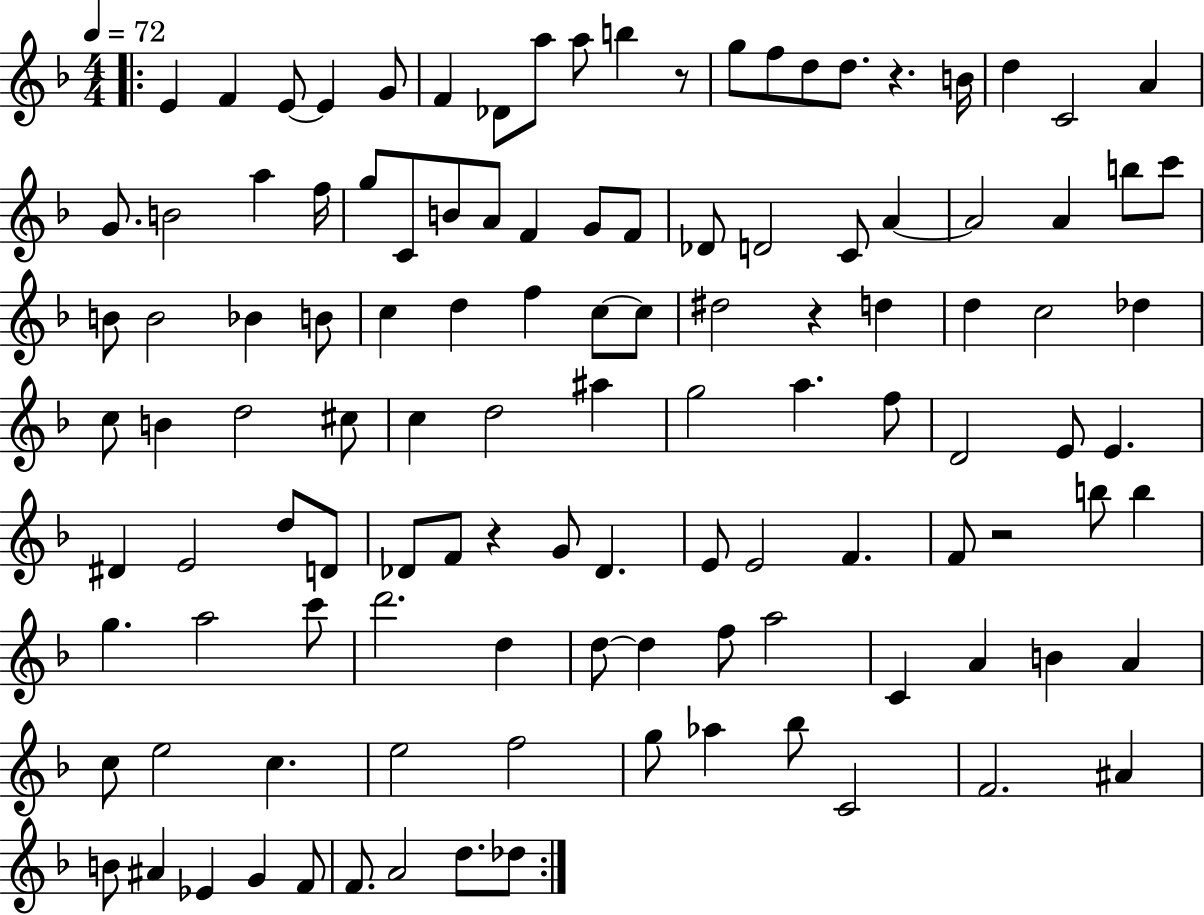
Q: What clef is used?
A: treble